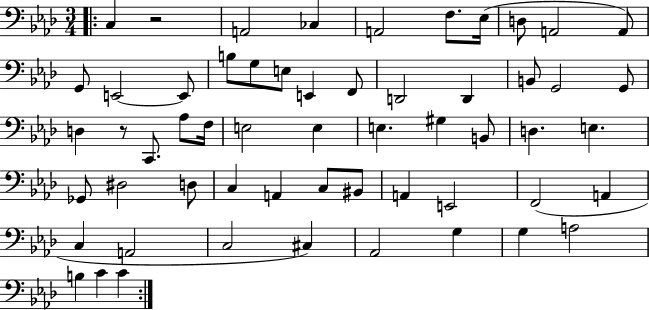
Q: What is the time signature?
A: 3/4